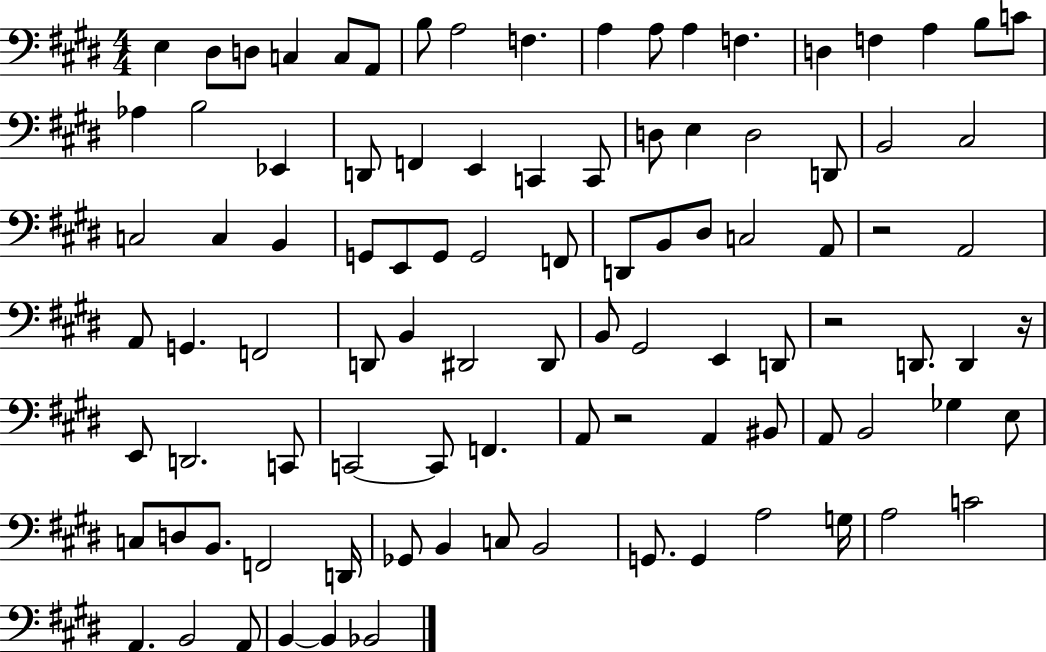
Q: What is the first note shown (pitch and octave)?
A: E3